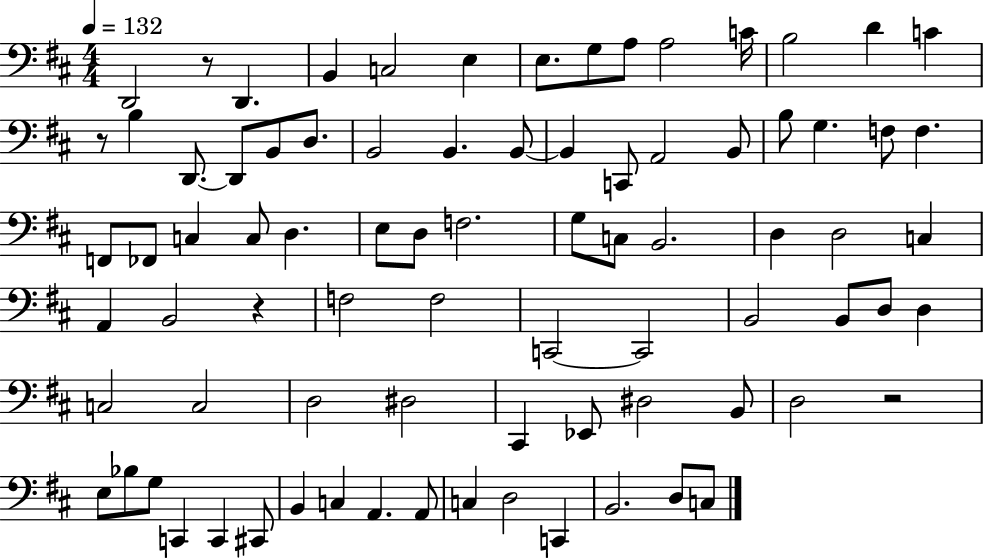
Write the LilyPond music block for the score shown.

{
  \clef bass
  \numericTimeSignature
  \time 4/4
  \key d \major
  \tempo 4 = 132
  d,2 r8 d,4. | b,4 c2 e4 | e8. g8 a8 a2 c'16 | b2 d'4 c'4 | \break r8 b4 d,8.~ d,8 b,8 d8. | b,2 b,4. b,8~ | b,4 c,8 a,2 b,8 | b8 g4. f8 f4. | \break f,8 fes,8 c4 c8 d4. | e8 d8 f2. | g8 c8 b,2. | d4 d2 c4 | \break a,4 b,2 r4 | f2 f2 | c,2~ c,2 | b,2 b,8 d8 d4 | \break c2 c2 | d2 dis2 | cis,4 ees,8 dis2 b,8 | d2 r2 | \break e8 bes8 g8 c,4 c,4 cis,8 | b,4 c4 a,4. a,8 | c4 d2 c,4 | b,2. d8 c8 | \break \bar "|."
}